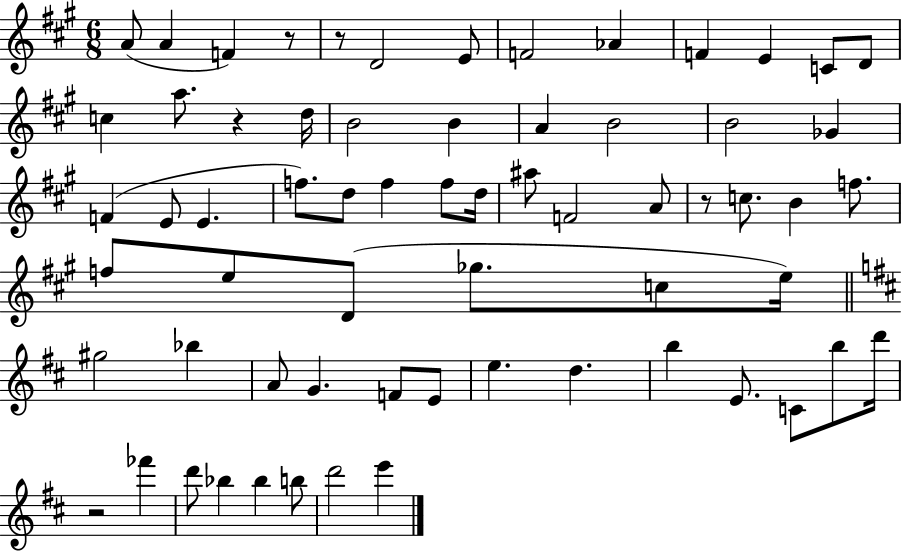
{
  \clef treble
  \numericTimeSignature
  \time 6/8
  \key a \major
  a'8( a'4 f'4) r8 | r8 d'2 e'8 | f'2 aes'4 | f'4 e'4 c'8 d'8 | \break c''4 a''8. r4 d''16 | b'2 b'4 | a'4 b'2 | b'2 ges'4 | \break f'4( e'8 e'4. | f''8.) d''8 f''4 f''8 d''16 | ais''8 f'2 a'8 | r8 c''8. b'4 f''8. | \break f''8 e''8 d'8( ges''8. c''8 e''16) | \bar "||" \break \key d \major gis''2 bes''4 | a'8 g'4. f'8 e'8 | e''4. d''4. | b''4 e'8. c'8 b''8 d'''16 | \break r2 fes'''4 | d'''8 bes''4 bes''4 b''8 | d'''2 e'''4 | \bar "|."
}